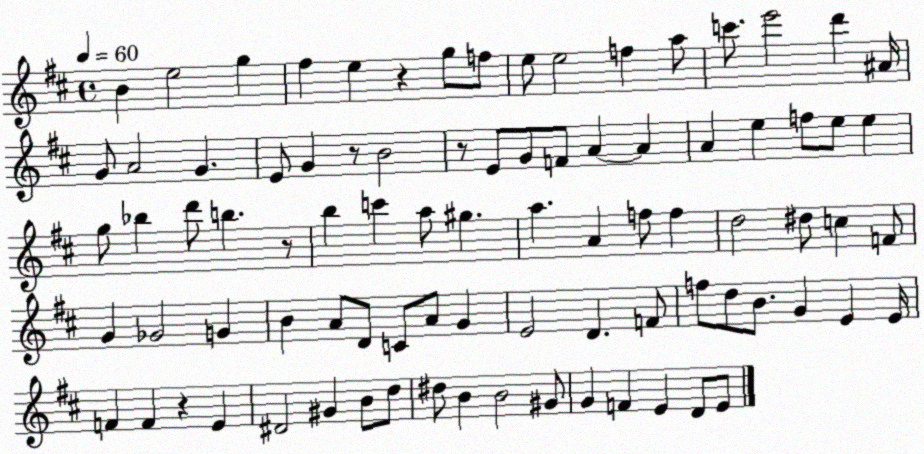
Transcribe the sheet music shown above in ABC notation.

X:1
T:
M:C
L:1/8
Q:1/4=60
K:D
B2 e4 g2 | f2 e2 z2 g =f | e e4 =f2 a | =c'3/2 e'4 d'2 ^A/2 |
G A4 G3 | E G2 z B4 | z E G =F A2- A2 | A2 e2 =f e e2 |
g _b2 d' =b3 z | b2 =c'2 a ^g3 | a3 A2 =f =f2 | d4 ^d =c2 =F |
G2 _G4 =G2 | B2 A D =C A G2 | E4 D3 =F | =f d B3/2 G2 E2 E/2 |
=F2 =F2 z2 E2 | ^D4 ^G2 B =d | ^d B2 B4 ^G | G2 =F2 E2 D E |]